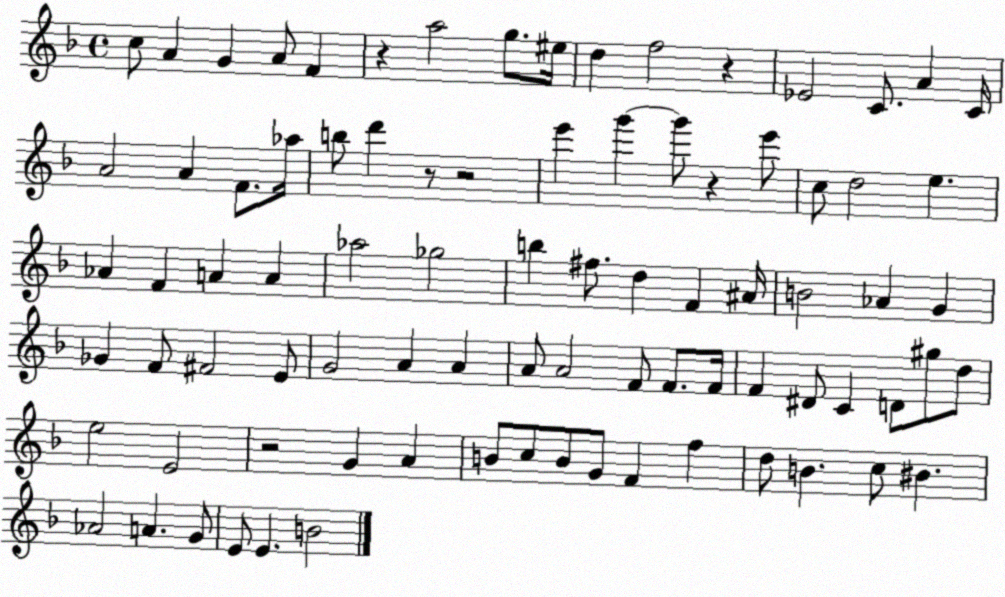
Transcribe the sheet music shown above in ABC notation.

X:1
T:
M:C
L:1/8
K:F
c A2 G2 A F2 | z2 a4 g3/2 ^e/2 | d2 f4 z2 | _E4 C3/2 A2 C/2 |
A4 A2 F3/2 _a/2 | =b d'2 z z4 | e'2 g'2- g' z2 e' | c d4 e3 |
_A2 F2 =A2 =A2 | _a4 _g4 | =b2 ^f3/2 d2 =F2 ^A/2 | =B4 _A2 G2 |
_G2 F ^F4 E | G4 A2 A2 | A A4 F F3/2 F/2 | F2 ^D C2 =D ^g =d |
e4 E4 | z4 G2 A2 | =B c =B G F2 f2 | d =B3 c ^B3 |
_A4 =A3 G | E E3 =B4 |]